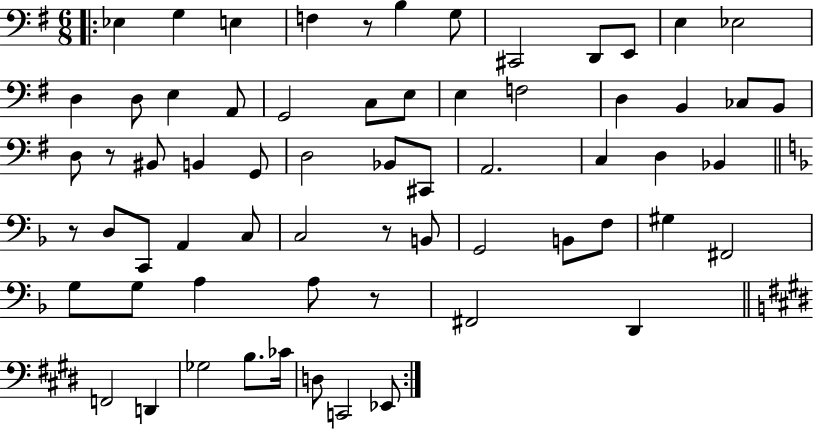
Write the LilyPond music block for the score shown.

{
  \clef bass
  \numericTimeSignature
  \time 6/8
  \key g \major
  \repeat volta 2 { \bar ".|:" ees4 g4 e4 | f4 r8 b4 g8 | cis,2 d,8 e,8 | e4 ees2 | \break d4 d8 e4 a,8 | g,2 c8 e8 | e4 f2 | d4 b,4 ces8 b,8 | \break d8 r8 bis,8 b,4 g,8 | d2 bes,8 cis,8 | a,2. | c4 d4 bes,4 | \break \bar "||" \break \key f \major r8 d8 c,8 a,4 c8 | c2 r8 b,8 | g,2 b,8 f8 | gis4 fis,2 | \break g8 g8 a4 a8 r8 | fis,2 d,4 | \bar "||" \break \key e \major f,2 d,4 | ges2 b8. ces'16 | d8 c,2 ees,8 | }
}